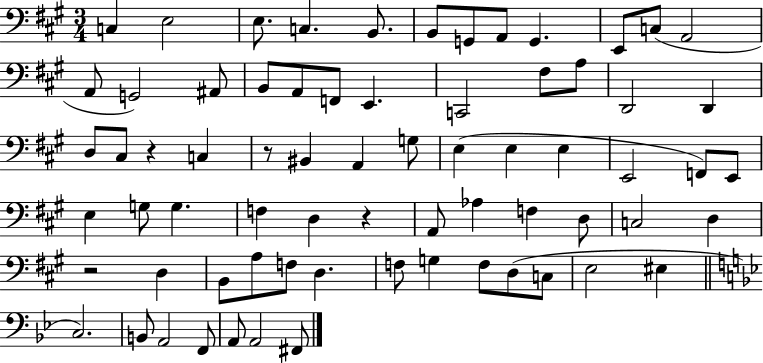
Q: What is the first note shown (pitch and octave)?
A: C3